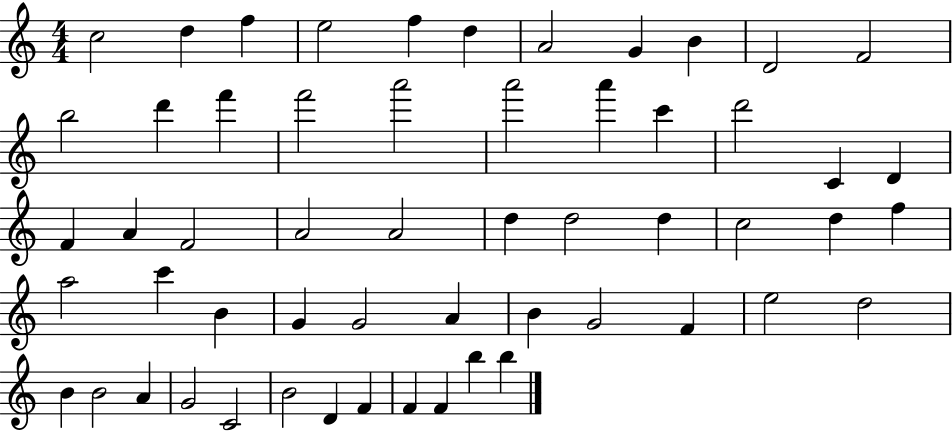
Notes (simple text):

C5/h D5/q F5/q E5/h F5/q D5/q A4/h G4/q B4/q D4/h F4/h B5/h D6/q F6/q F6/h A6/h A6/h A6/q C6/q D6/h C4/q D4/q F4/q A4/q F4/h A4/h A4/h D5/q D5/h D5/q C5/h D5/q F5/q A5/h C6/q B4/q G4/q G4/h A4/q B4/q G4/h F4/q E5/h D5/h B4/q B4/h A4/q G4/h C4/h B4/h D4/q F4/q F4/q F4/q B5/q B5/q